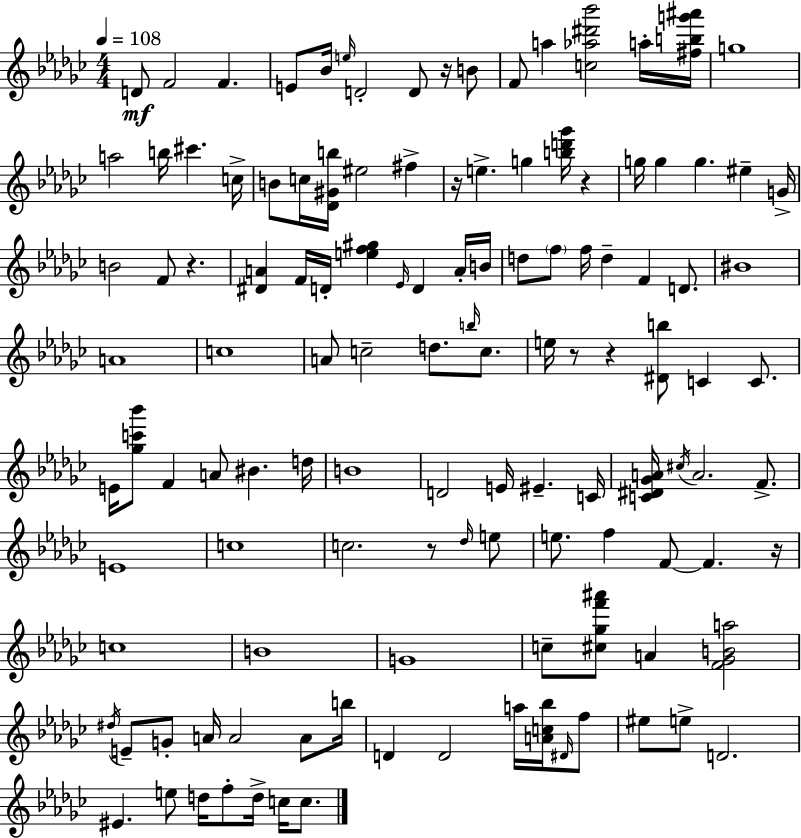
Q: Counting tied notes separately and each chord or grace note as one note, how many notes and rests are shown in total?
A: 122